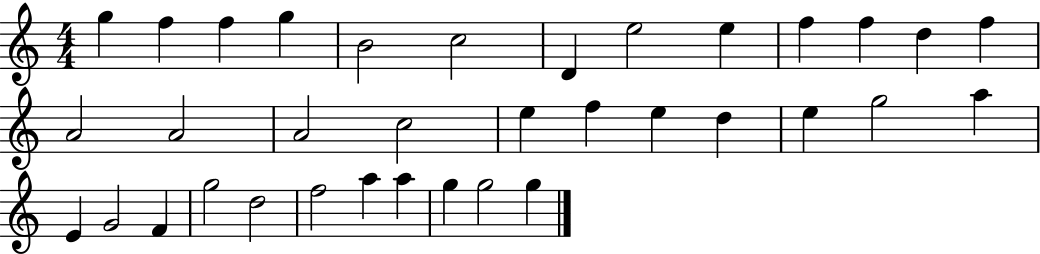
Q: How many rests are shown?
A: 0